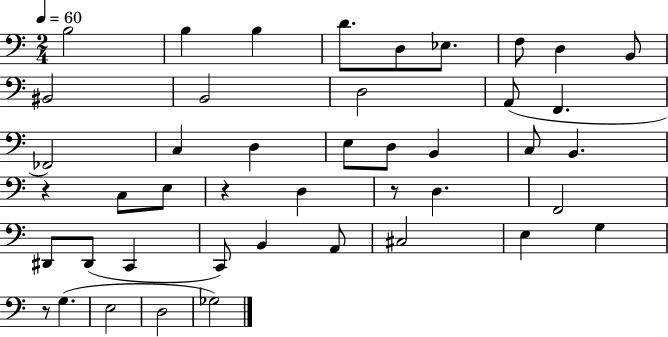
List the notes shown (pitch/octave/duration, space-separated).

B3/h B3/q B3/q D4/e. D3/e Eb3/e. F3/e D3/q B2/e B#2/h B2/h D3/h A2/e F2/q. Fb2/h C3/q D3/q E3/e D3/e B2/q C3/e B2/q. R/q C3/e E3/e R/q D3/q R/e D3/q. F2/h D#2/e D#2/e C2/q C2/e B2/q A2/e C#3/h E3/q G3/q R/e G3/q. E3/h D3/h Gb3/h